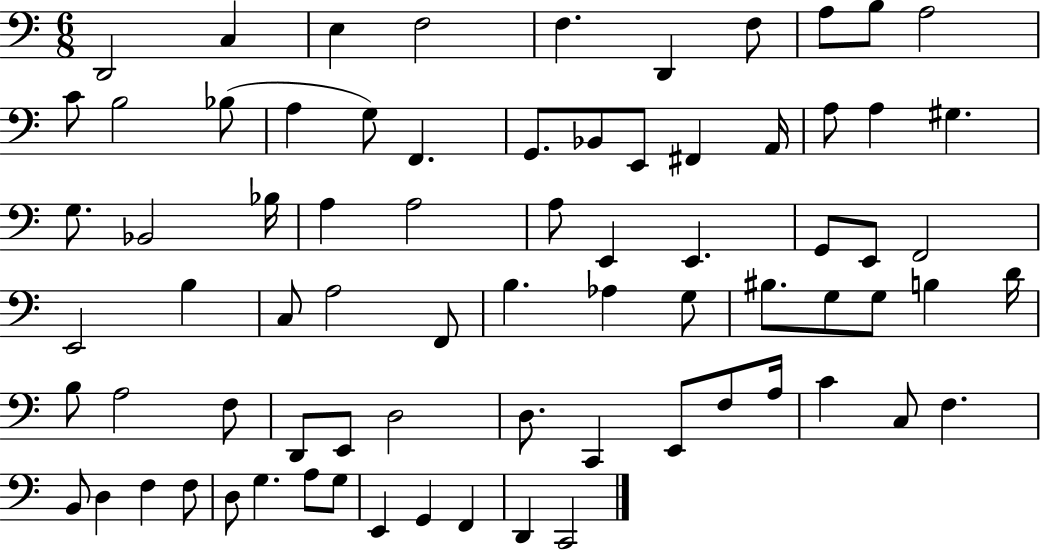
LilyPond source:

{
  \clef bass
  \numericTimeSignature
  \time 6/8
  \key c \major
  d,2 c4 | e4 f2 | f4. d,4 f8 | a8 b8 a2 | \break c'8 b2 bes8( | a4 g8) f,4. | g,8. bes,8 e,8 fis,4 a,16 | a8 a4 gis4. | \break g8. bes,2 bes16 | a4 a2 | a8 e,4 e,4. | g,8 e,8 f,2 | \break e,2 b4 | c8 a2 f,8 | b4. aes4 g8 | bis8. g8 g8 b4 d'16 | \break b8 a2 f8 | d,8 e,8 d2 | d8. c,4 e,8 f8 a16 | c'4 c8 f4. | \break b,8 d4 f4 f8 | d8 g4. a8 g8 | e,4 g,4 f,4 | d,4 c,2 | \break \bar "|."
}